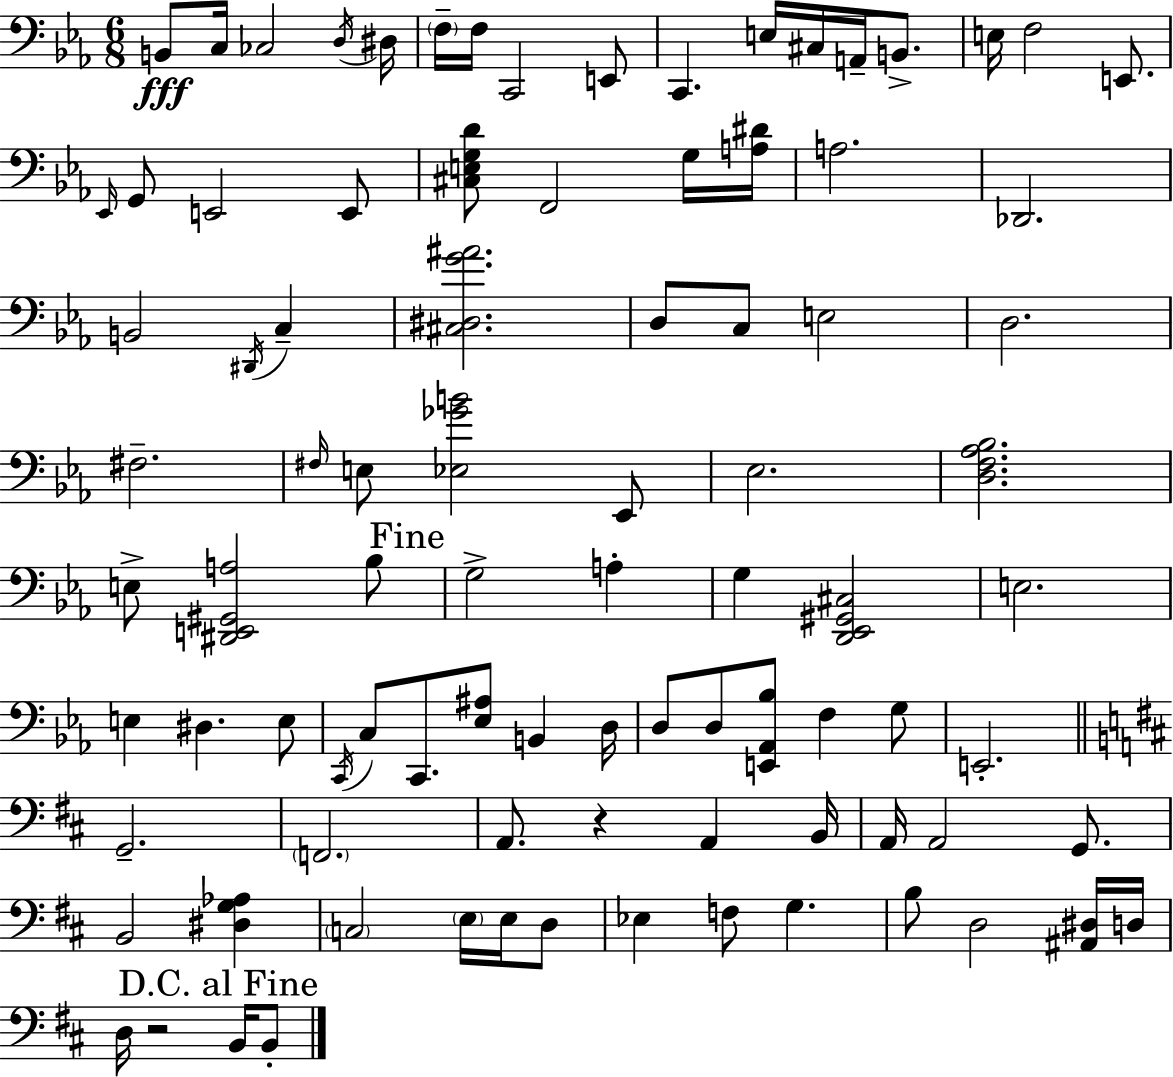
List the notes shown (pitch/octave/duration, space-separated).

B2/e C3/s Cb3/h {D3/s} D#3/s F3/s F3/s C2/h E2/e C2/q. E3/s C#3/s A2/s B2/e. E3/s F3/h E2/e. {Eb2/s} G2/e E2/h E2/e [C#3,E3,G3,D4]/e F2/h G3/s [A3,D#4]/s A3/h. Db2/h. B2/h {D#2/s} C3/q [C#3,D#3,G4,A#4]/h. D3/e C3/e E3/h D3/h. F#3/h. {F#3/s} E3/e [Eb3,Gb4,B4]/h Eb2/e Eb3/h. [D3,F3,Ab3,Bb3]/h. E3/e [D#2,E2,G#2,A3]/h Bb3/e G3/h A3/q G3/q [D2,Eb2,G#2,C#3]/h E3/h. E3/q D#3/q. E3/e {C2/s} C3/e C2/e. [Eb3,A#3]/e B2/q D3/s D3/e D3/e [E2,Ab2,Bb3]/e F3/q G3/e E2/h. G2/h. F2/h. A2/e. R/q A2/q B2/s A2/s A2/h G2/e. B2/h [D#3,G3,Ab3]/q C3/h E3/s E3/s D3/e Eb3/q F3/e G3/q. B3/e D3/h [A#2,D#3]/s D3/s D3/s R/h B2/s B2/e